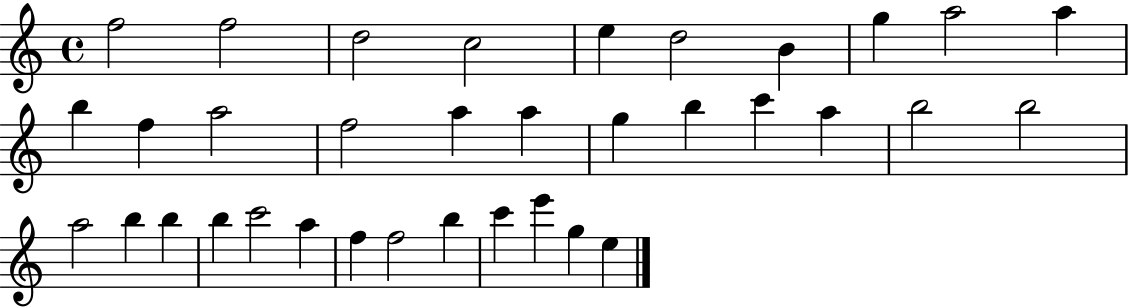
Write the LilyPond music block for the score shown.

{
  \clef treble
  \time 4/4
  \defaultTimeSignature
  \key c \major
  f''2 f''2 | d''2 c''2 | e''4 d''2 b'4 | g''4 a''2 a''4 | \break b''4 f''4 a''2 | f''2 a''4 a''4 | g''4 b''4 c'''4 a''4 | b''2 b''2 | \break a''2 b''4 b''4 | b''4 c'''2 a''4 | f''4 f''2 b''4 | c'''4 e'''4 g''4 e''4 | \break \bar "|."
}